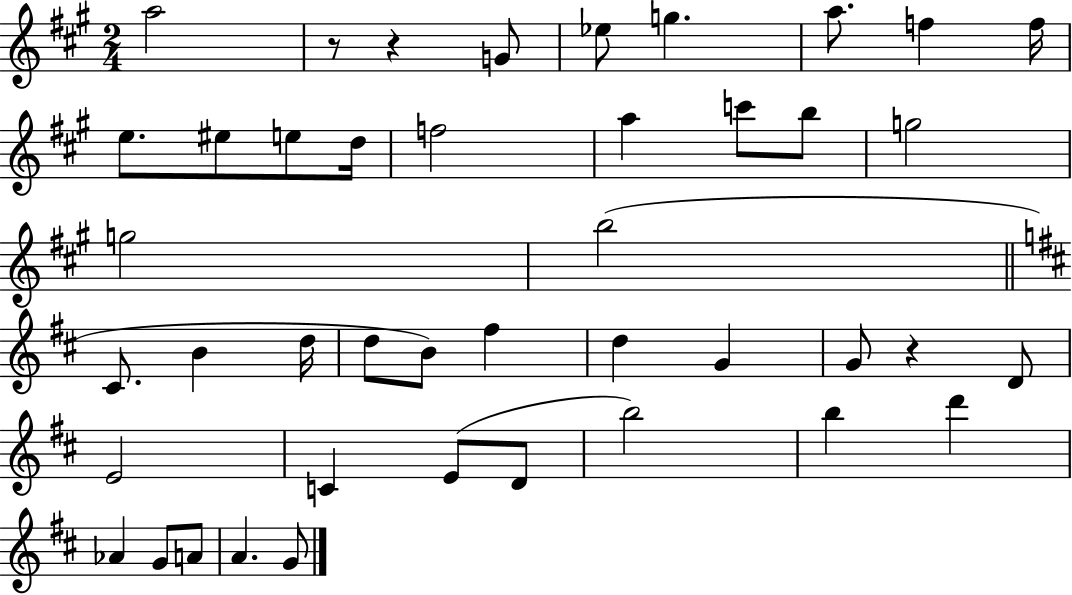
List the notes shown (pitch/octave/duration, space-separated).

A5/h R/e R/q G4/e Eb5/e G5/q. A5/e. F5/q F5/s E5/e. E#5/e E5/e D5/s F5/h A5/q C6/e B5/e G5/h G5/h B5/h C#4/e. B4/q D5/s D5/e B4/e F#5/q D5/q G4/q G4/e R/q D4/e E4/h C4/q E4/e D4/e B5/h B5/q D6/q Ab4/q G4/e A4/e A4/q. G4/e